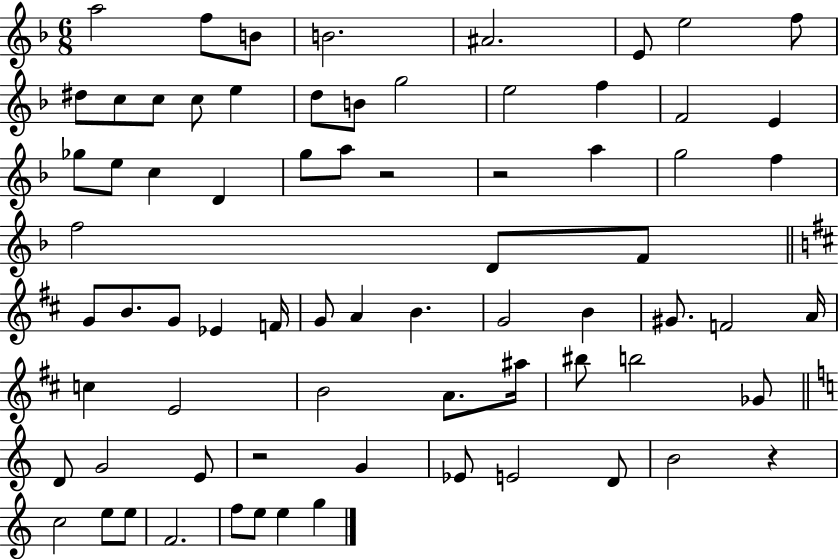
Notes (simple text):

A5/h F5/e B4/e B4/h. A#4/h. E4/e E5/h F5/e D#5/e C5/e C5/e C5/e E5/q D5/e B4/e G5/h E5/h F5/q F4/h E4/q Gb5/e E5/e C5/q D4/q G5/e A5/e R/h R/h A5/q G5/h F5/q F5/h D4/e F4/e G4/e B4/e. G4/e Eb4/q F4/s G4/e A4/q B4/q. G4/h B4/q G#4/e. F4/h A4/s C5/q E4/h B4/h A4/e. A#5/s B#5/e B5/h Gb4/e D4/e G4/h E4/e R/h G4/q Eb4/e E4/h D4/e B4/h R/q C5/h E5/e E5/e F4/h. F5/e E5/e E5/q G5/q